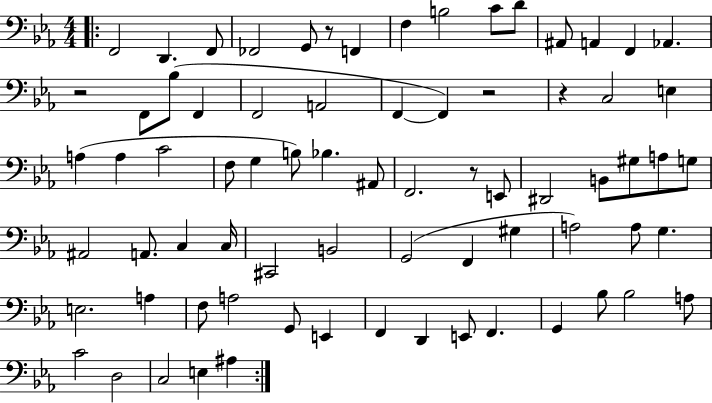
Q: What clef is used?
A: bass